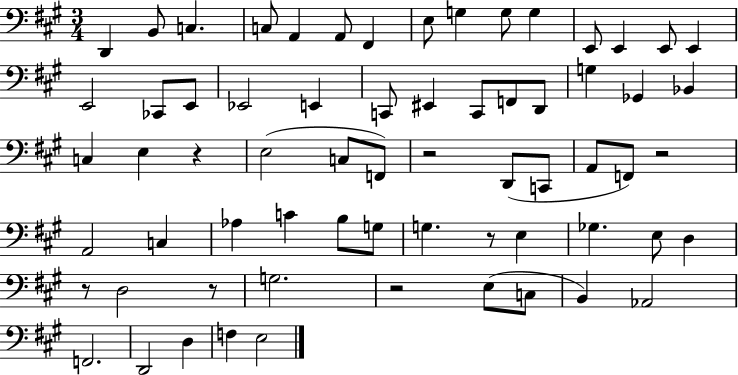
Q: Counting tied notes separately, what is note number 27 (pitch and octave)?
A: Gb2